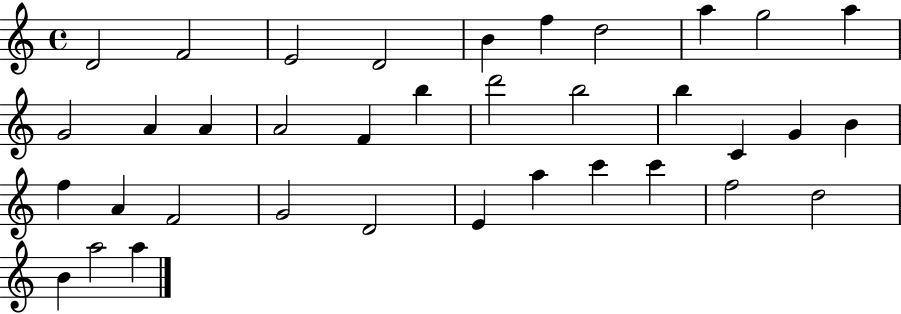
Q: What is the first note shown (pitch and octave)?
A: D4